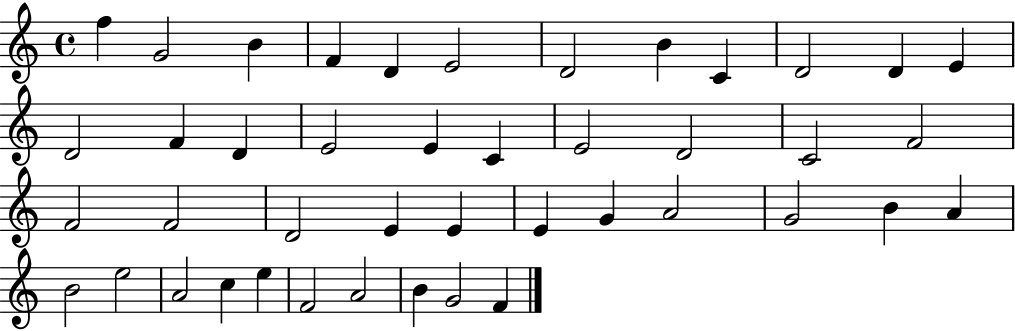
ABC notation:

X:1
T:
M:C
L:1/8
K:C
f2 G4 B2 | F2 D2 E4 | D4 B2 C2 | D4 D2 E2 |
D4 F2 D2 | E4 E2 C2 | E4 D4 | C4 F4 |
F4 F4 | D4 E2 E2 | E2 G2 A4 | G4 B2 A2 |
B4 e4 | A4 c2 e2 | F4 A4 | B2 G4 F2 |]